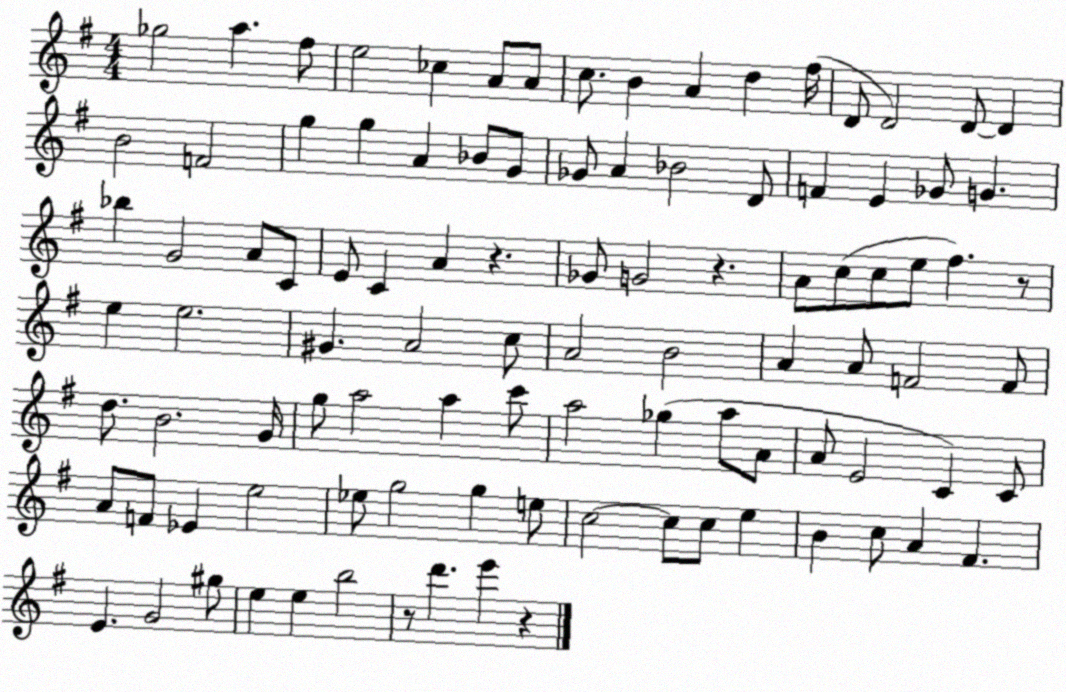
X:1
T:
M:4/4
L:1/8
K:G
_g4 a3 f | e4 _c2 A A | c3/2 B2 A2 d2 (f/2 | D D4) D- D2 |
B4 =F4 | g2 g2 A2 _B G | _G A2 _B4 D | =F2 E2 _G =G3 |
_b2 G4 A C | E C2 A2 z3 | _G =G4 z3 | A (c c e f3) z |
e2 e6 | ^G3 A4 c | A4 B4 | A2 A =F4 =F |
d3/2 B6 G/2 | g a4 a2 c' | a4 (_g2 a A | A E4 C2) C |
A =F _E2 =e4 | _e g4 g2 =e | c4- c c e2 | B2 c A2 F3 |
E3 G4 ^g | e2 e2 b4 | z d'3 e'2 z2 |]